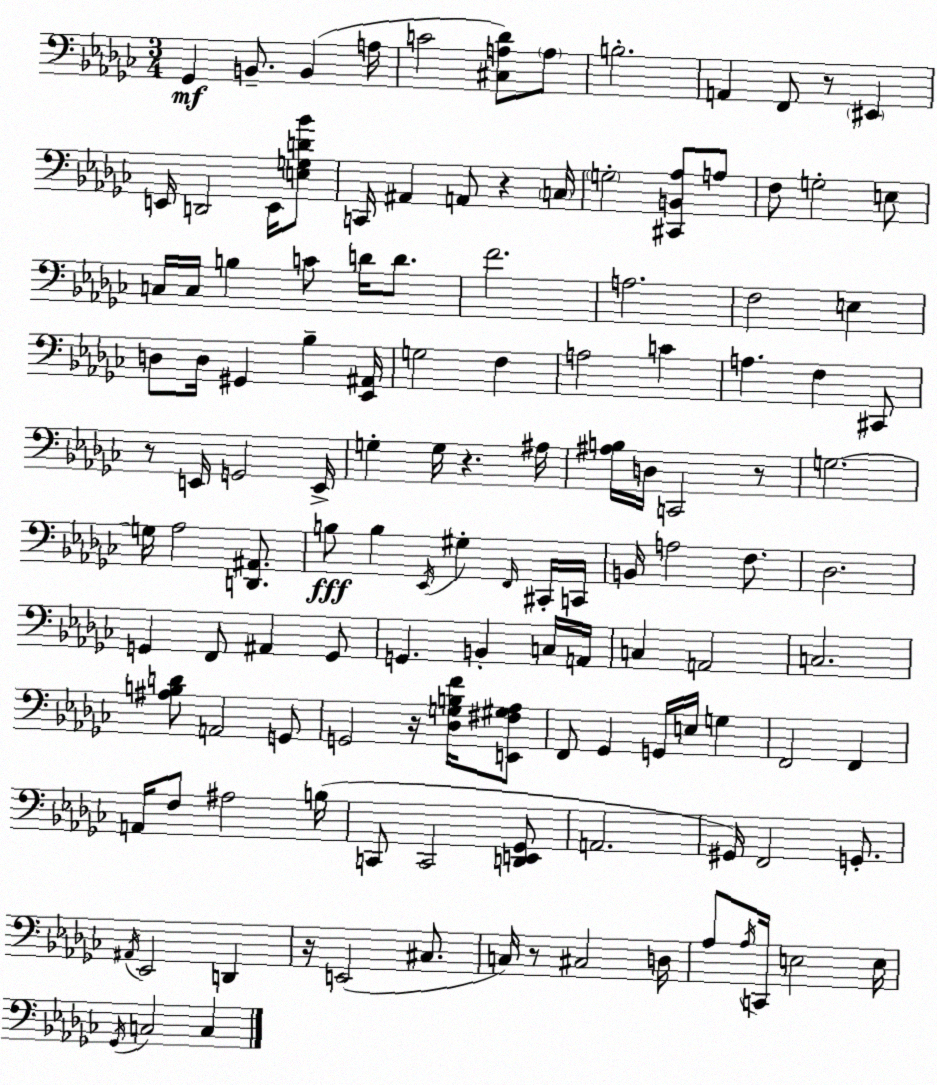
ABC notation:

X:1
T:
M:3/4
L:1/8
K:Ebm clef=bass
!mf!G,,2 !tenuto!=B,,3/2 (=B,,2 =A,/2 | =C4 [^C,=A,D]) =A, | .=B,6 | =A,,2 F,, z ^E,,2 |
=E,,/2 =D,,4 =E,,/2 [=E,=G,=DB] | =C,,/2 ^A,,2 =A,, z2 =C,/2 | .=G,4 [^C,,=B,,A,] =A, | F, .=G,4 =E, |
=C,/2 =C,/2 =B,2 =C =D/2 =D3/2 | F6 | =A,6 | F,4 =E,2 |
=D, =D,/2 ^G,,2 !tenuto!B,2 [E,,^A,,]/2 | =G,4 F,2 | =A,4 =C2 | =A,3 F,2 ^C,, |
z =E,,/2 =G,,4 !accent!=E,,/2 | .=G,2 =G,/2 z3 ^A,/2 | [^A,=B,]/2 =D,/2 =C,,4 z | =G,6- |
=G,/2 A,4 [=D,,^A,,]3/2 | !fff!=B, =B,2 {/E,,/2} .^G,2 {F,,/2} .^C,,/2 =C,,/2 | =B,,/2 =A,4 F,3/2 | D,6 |
=G,,2 F,, ^A,,2 =G,, | =G,,3 .=B,,2 =C,/2 =A,,/2 | =C,2 =A,,4 | =C,6 |
[^A,=B,=D] =A,,4 =G,, | =G,,4 z/2 [D,=G,=B,F]/2 [=E,,^F,^G,A,] | F,, G,,2 =G,,/2 =E,/2 =G,2 | F,,4 F,,2 |
=A,,/2 F, ^A,4 (=B,/2 | =C,, =C,,4 [=D,,=E,,G,,] | =A,,6 | ^G,,/2) F,,4 .=G,,3/2 |
{/^A,,/2} E,,4 =D,,2 | z/2 (=E,,4 ^C,3/2 | =C,/2) z ^C,4 =D,/2 | A, {/A,/2} =C,,/2 =E,4 =E,/2 |
{/G,,/2} =C,4 =C,2 |]